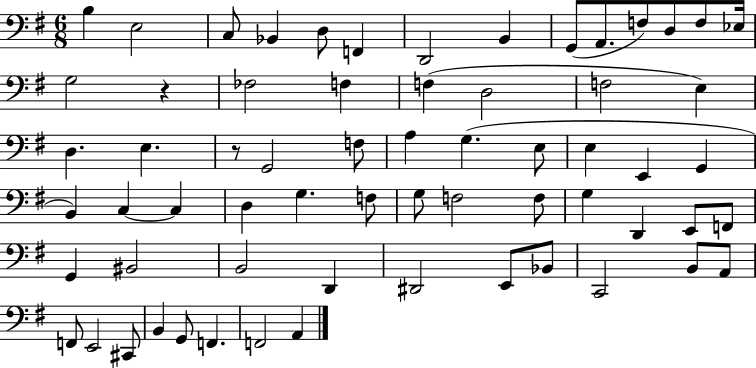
B3/q E3/h C3/e Bb2/q D3/e F2/q D2/h B2/q G2/e A2/e. F3/e D3/e F3/e Eb3/s G3/h R/q Fb3/h F3/q F3/q D3/h F3/h E3/q D3/q. E3/q. R/e G2/h F3/e A3/q G3/q. E3/e E3/q E2/q G2/q B2/q C3/q C3/q D3/q G3/q. F3/e G3/e F3/h F3/e G3/q D2/q E2/e F2/e G2/q B#2/h B2/h D2/q D#2/h E2/e Bb2/e C2/h B2/e A2/e F2/e E2/h C#2/e B2/q G2/e F2/q. F2/h A2/q